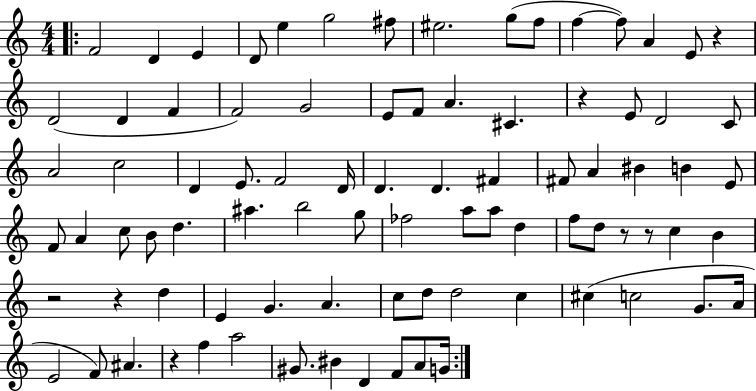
{
  \clef treble
  \numericTimeSignature
  \time 4/4
  \key c \major
  \repeat volta 2 { \bar ".|:" f'2 d'4 e'4 | d'8 e''4 g''2 fis''8 | eis''2. g''8( f''8 | f''4~ f''8) a'4 e'8 r4 | \break d'2( d'4 f'4 | f'2) g'2 | e'8 f'8 a'4. cis'4. | r4 e'8 d'2 c'8 | \break a'2 c''2 | d'4 e'8. f'2 d'16 | d'4. d'4. fis'4 | fis'8 a'4 bis'4 b'4 e'8 | \break f'8 a'4 c''8 b'8 d''4. | ais''4. b''2 g''8 | fes''2 a''8 a''8 d''4 | f''8 d''8 r8 r8 c''4 b'4 | \break r2 r4 d''4 | e'4 g'4. a'4. | c''8 d''8 d''2 c''4 | cis''4( c''2 g'8. a'16 | \break e'2 f'8) ais'4. | r4 f''4 a''2 | gis'8. bis'4 d'4 f'8 a'8 g'16 | }
}